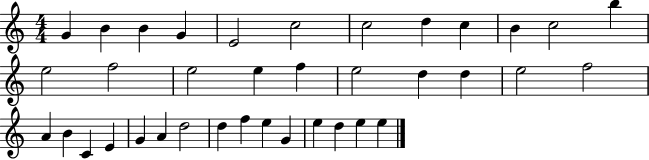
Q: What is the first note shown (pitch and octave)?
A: G4